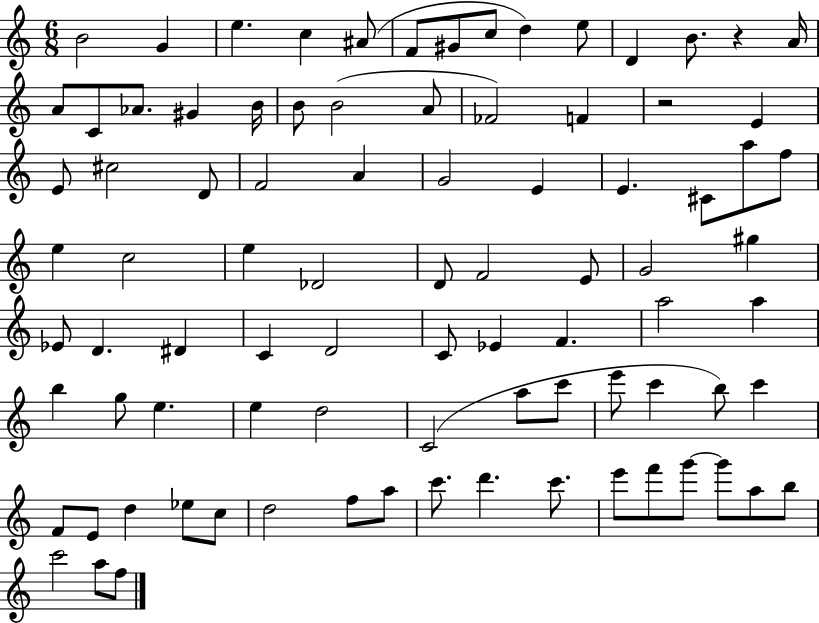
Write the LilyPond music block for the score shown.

{
  \clef treble
  \numericTimeSignature
  \time 6/8
  \key c \major
  b'2 g'4 | e''4. c''4 ais'8( | f'8 gis'8 c''8 d''4) e''8 | d'4 b'8. r4 a'16 | \break a'8 c'8 aes'8. gis'4 b'16 | b'8 b'2( a'8 | fes'2) f'4 | r2 e'4 | \break e'8 cis''2 d'8 | f'2 a'4 | g'2 e'4 | e'4. cis'8 a''8 f''8 | \break e''4 c''2 | e''4 des'2 | d'8 f'2 e'8 | g'2 gis''4 | \break ees'8 d'4. dis'4 | c'4 d'2 | c'8 ees'4 f'4. | a''2 a''4 | \break b''4 g''8 e''4. | e''4 d''2 | c'2( a''8 c'''8 | e'''8 c'''4 b''8) c'''4 | \break f'8 e'8 d''4 ees''8 c''8 | d''2 f''8 a''8 | c'''8. d'''4. c'''8. | e'''8 f'''8 g'''8~ g'''8 a''8 b''8 | \break c'''2 a''8 f''8 | \bar "|."
}